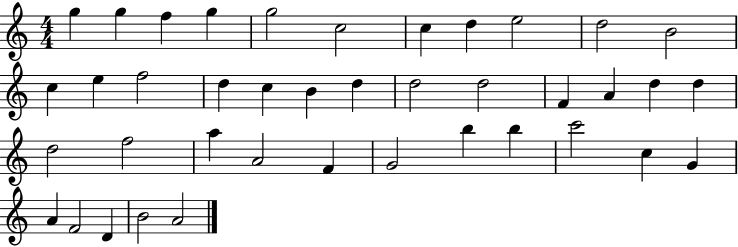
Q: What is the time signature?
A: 4/4